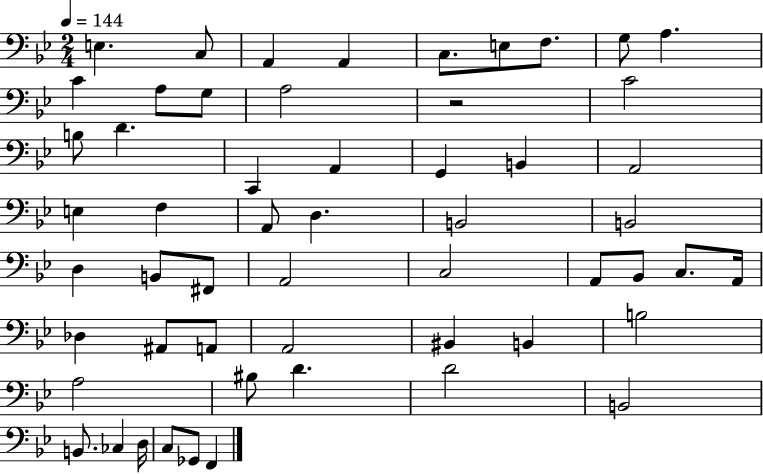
{
  \clef bass
  \numericTimeSignature
  \time 2/4
  \key bes \major
  \tempo 4 = 144
  e4. c8 | a,4 a,4 | c8. e8 f8. | g8 a4. | \break c'4 a8 g8 | a2 | r2 | c'2 | \break b8 d'4. | c,4 a,4 | g,4 b,4 | a,2 | \break e4 f4 | a,8 d4. | b,2 | b,2 | \break d4 b,8 fis,8 | a,2 | c2 | a,8 bes,8 c8. a,16 | \break des4 ais,8 a,8 | a,2 | bis,4 b,4 | b2 | \break a2 | bis8 d'4. | d'2 | b,2 | \break b,8. ces4 d16 | c8 ges,8 f,4 | \bar "|."
}